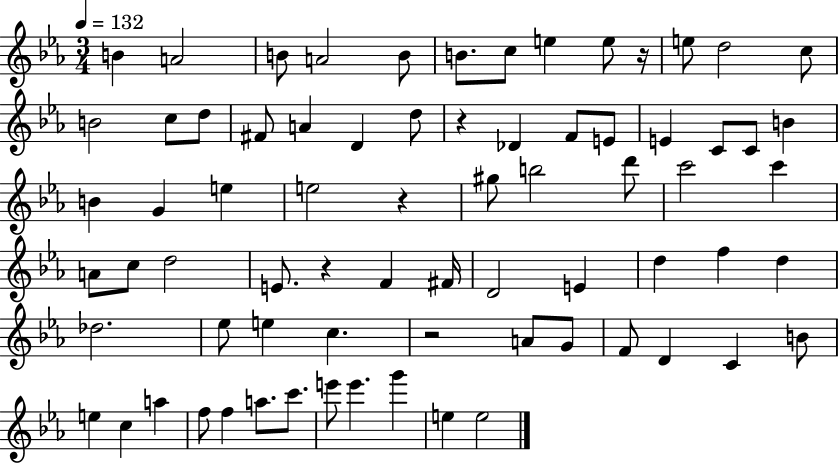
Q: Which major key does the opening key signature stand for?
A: Eb major